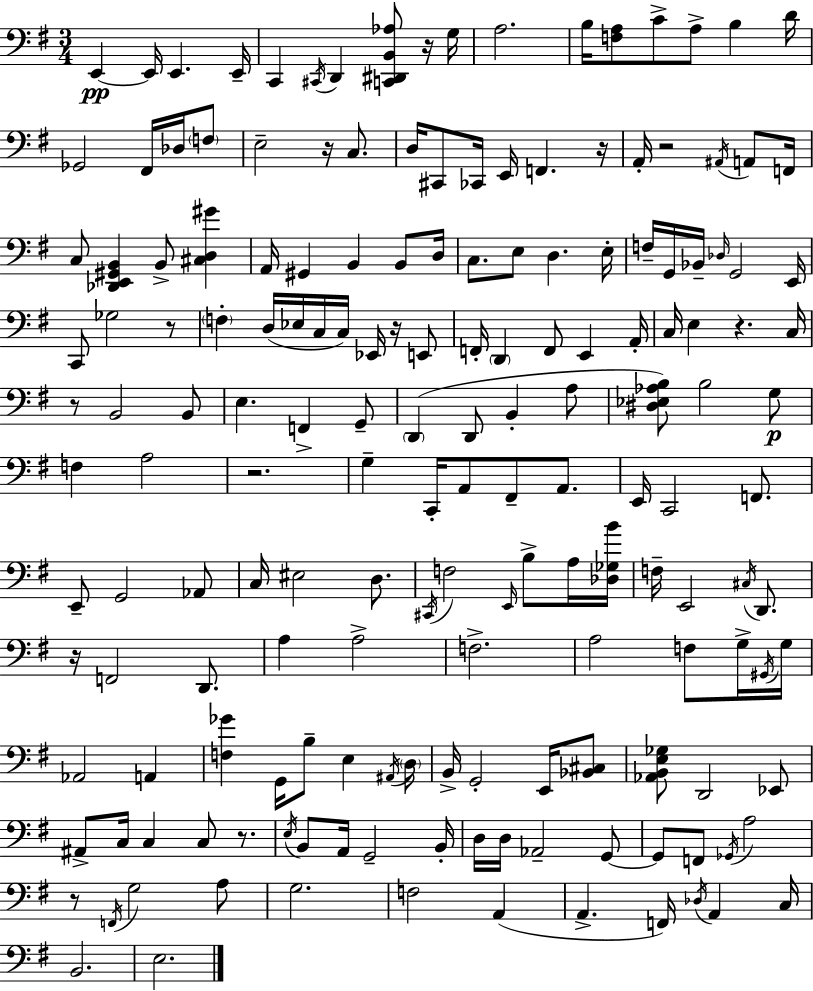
X:1
T:
M:3/4
L:1/8
K:Em clef=bass
!pp!E,,2- E,,/2 E,,3 !tenuto!E,,/2 | C,,2 {/^C,,/2} D,,2 [=C,,^D,,B,,_A,] z/2 G,/2 | A,6 | B,/2 [=F,A,] !accent!C !accent!A, B,2 D/2 |
_G,,4 F,,/2 _D,/2 =F, | !tenuto!E,4 z/2 C,3/2 | D,/2 ^C,, _C,,/2 E,,/2 =F,,3 z/2 | .A,,/2 z4 {/^A,,/2} =A,, =F,,/2 |
C, [_D,,E,,^G,,B,,]2 !accent!B,, [^C,=D,^G]2 | A,,/2 ^G,,2 B,,2 B,, D,/2 | C,3/2 E, D,3 .E,/2 | !tenuto!=F,/2 G,,/2 !tenuto!_B,,/2 {_D,/2} G,,4 E,,/2 |
C,, _G,4 z | .=F,2 (D,/2 _E,/2 C,/2 C,/2) _E,,/2 z/2 =E,, | .=F,,/2 D,,2 =F,, E,,2 .A,,/2 | C,/2 E,2 z3 C,/2 |
z B,,4 B,, | E,3 !accent!=F,,2 !tenuto!G,, | (D,,2 D,, .B,,2 A, | [^D,_E,_A,B,]) B,4 !p!G, |
=F,2 A,4 | z6 | !tenuto!G,2 .C,,/2 A,, !tenuto!F,, A,,3/2 | E,,/2 C,,4 =F,,3/2 |
!tenuto!E,, G,,4 _A,, | C,/2 ^E,4 D,3/2 | {/^C,,/2} =F,4 {E,,/2} !accent!B, A,/2 [_D,_G,B]/2 | !tenuto!=F,/2 E,,4 {/^C,/2} D,,3/2 |
z/2 =F,,4 D,,3/2 | A,2 !accent!A,4 | !accent!=F,6 | A,4 =F, !accent!G,/2 {/^G,,/2} =G,/2 |
_A,,4 =A,,2 | [=F,_G]2 =G,,/2 !tenuto!B, E,2 {/^A,,/2} D,/2 | !accent!B,,/2 .G,,4 E,,/2 [_B,,^C,] | [_A,,B,,E,_G,] D,,4 _E,, |
!accent!^A,, C,/2 C,2 C, z3/2 | {/E,/2} B,, A,,/2 !tenuto!G,,4 .B,,/2 | D,/2 D,/2 !tenuto!_A,,4 G,,- | G,, =F,, {/_G,,/2} A,4 |
z {/=F,,/2} G,4 A, | G,6 | =F,4 (A,,2 | !accent!A,,3 =F,,/2) {/_D,/2} A,,2 C,/2 |
B,,6 | E,6 |]